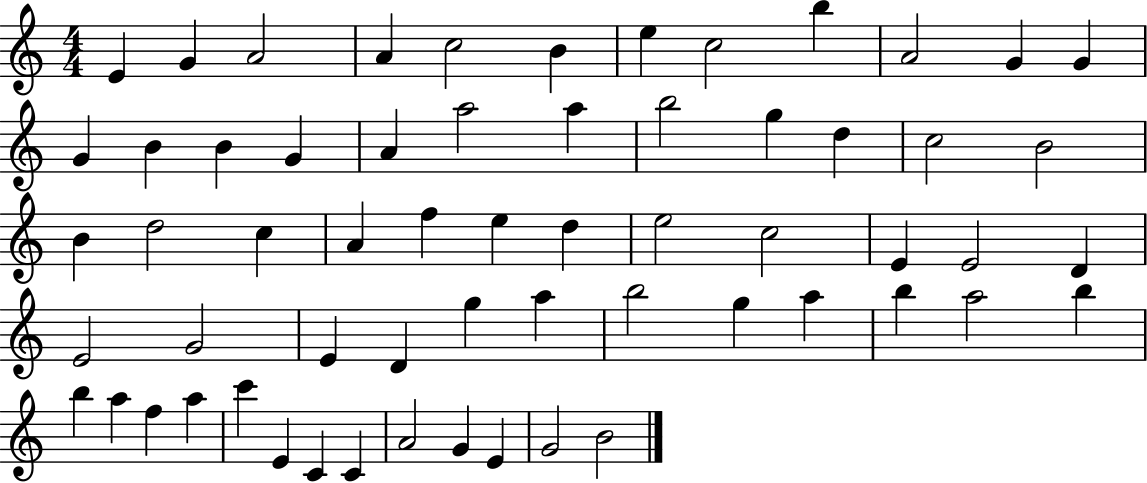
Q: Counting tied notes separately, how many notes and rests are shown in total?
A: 61